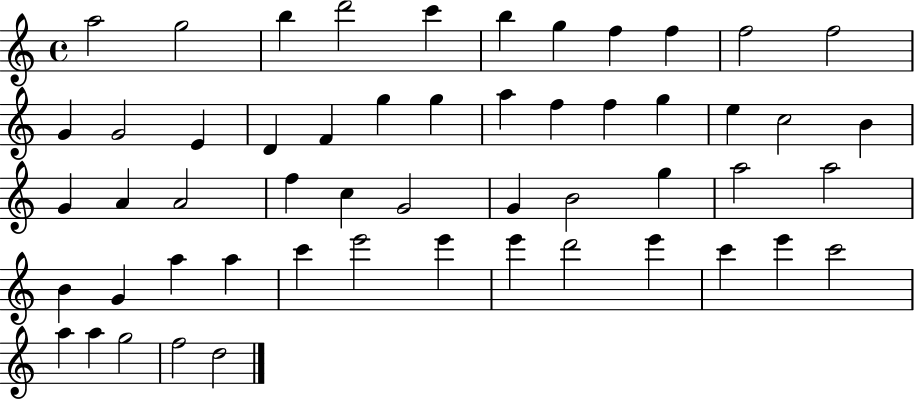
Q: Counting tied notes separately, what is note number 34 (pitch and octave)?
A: G5